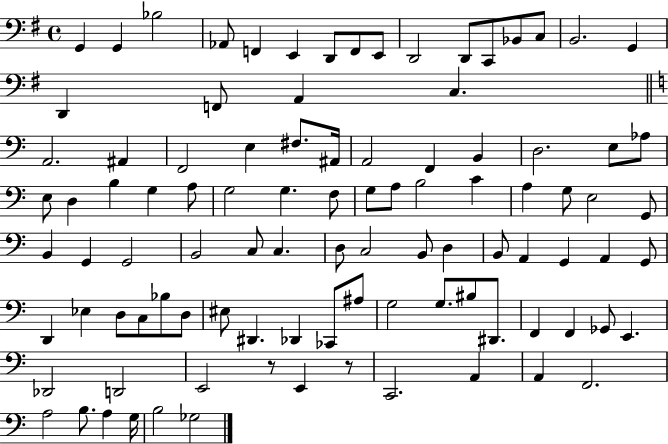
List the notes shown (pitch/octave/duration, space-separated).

G2/q G2/q Bb3/h Ab2/e F2/q E2/q D2/e F2/e E2/e D2/h D2/e C2/e Bb2/e C3/e B2/h. G2/q D2/q F2/e A2/q C3/q. A2/h. A#2/q F2/h E3/q F#3/e. A#2/s A2/h F2/q B2/q D3/h. E3/e Ab3/e E3/e D3/q B3/q G3/q A3/e G3/h G3/q. F3/e G3/e A3/e B3/h C4/q A3/q G3/e E3/h G2/e B2/q G2/q G2/h B2/h C3/e C3/q. D3/e C3/h B2/e D3/q B2/e A2/q G2/q A2/q G2/e D2/q Eb3/q D3/e C3/e Bb3/e D3/e E#3/e D#2/q. Db2/q Cb2/e A#3/e G3/h G3/e. B#3/e D#2/e. F2/q F2/q Gb2/e E2/q. Db2/h D2/h E2/h R/e E2/q R/e C2/h. A2/q A2/q F2/h. A3/h B3/e. A3/q G3/s B3/h Gb3/h